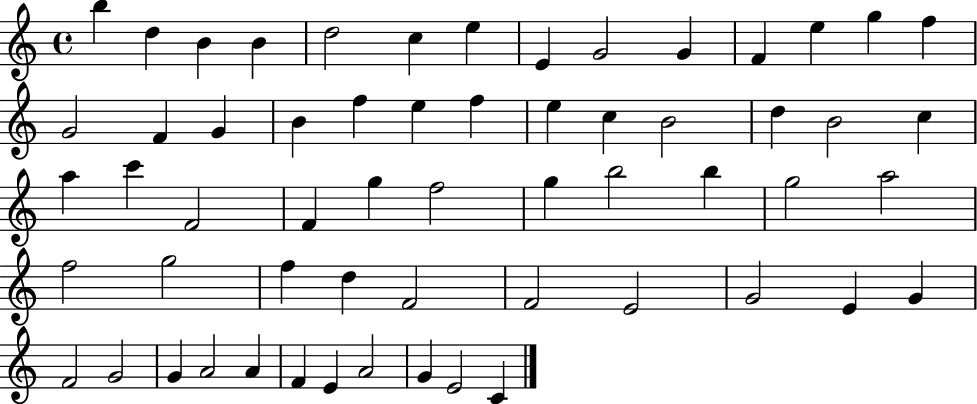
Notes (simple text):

B5/q D5/q B4/q B4/q D5/h C5/q E5/q E4/q G4/h G4/q F4/q E5/q G5/q F5/q G4/h F4/q G4/q B4/q F5/q E5/q F5/q E5/q C5/q B4/h D5/q B4/h C5/q A5/q C6/q F4/h F4/q G5/q F5/h G5/q B5/h B5/q G5/h A5/h F5/h G5/h F5/q D5/q F4/h F4/h E4/h G4/h E4/q G4/q F4/h G4/h G4/q A4/h A4/q F4/q E4/q A4/h G4/q E4/h C4/q